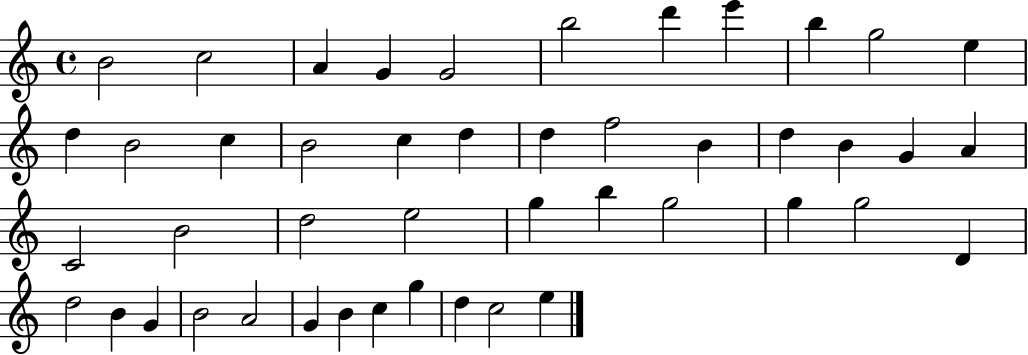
X:1
T:
M:C
L:1/8
K:C
B4 c4 | A2 G2 G4 | b4 d'2 e'2 | b2 g4 e2 |
d2 B4 c2 | B4 c2 d2 | d2 f4 B2 | d2 B2 G2 A2 |
C4 B4 | d4 e4 | g2 b2 g4 | g2 g4 D2 |
d4 B2 G2 | B4 A4 | G2 B2 c2 g2 | d2 c4 e2 |]